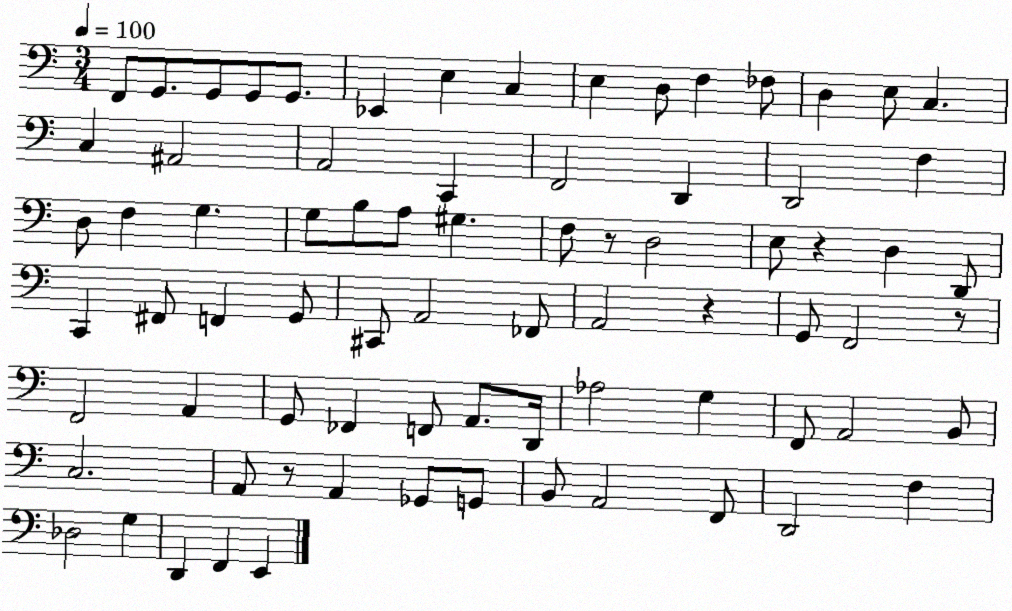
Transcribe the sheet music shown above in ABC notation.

X:1
T:
M:3/4
L:1/8
Q:1/4=100
K:C clef=bass
F,, G,,3/2 G,, G,, G,,3/2 | _E,,2 =E,2 C,2 | E,2 D, F,2 _F, | D,2 E, C,3 |
C,2 ^A,,4 | A,,4 C,,2 | F,,4 D,,2 | D,,4 F,2 |
D, F,2 G,3 | G, B, A, ^G,3 | F, z D,4 | E, z2 D,2 D,, |
C,,2 ^F,, =F,,2 G,, | ^C,, A,,4 _F,, | A,,4 z2 | G,, F,,4 z |
F,,4 A,,2 | G,, _F,,2 =F,, A,,3/2 D,,/2 | _A,4 G,2 | F,, A,,4 B,, |
C,6 | A,, z A,,2 _G,, =G,, | B,, A,,4 F,, | D,,4 F,2 |
_D,4 G,2 | D,,2 F,,2 E,,2 |]